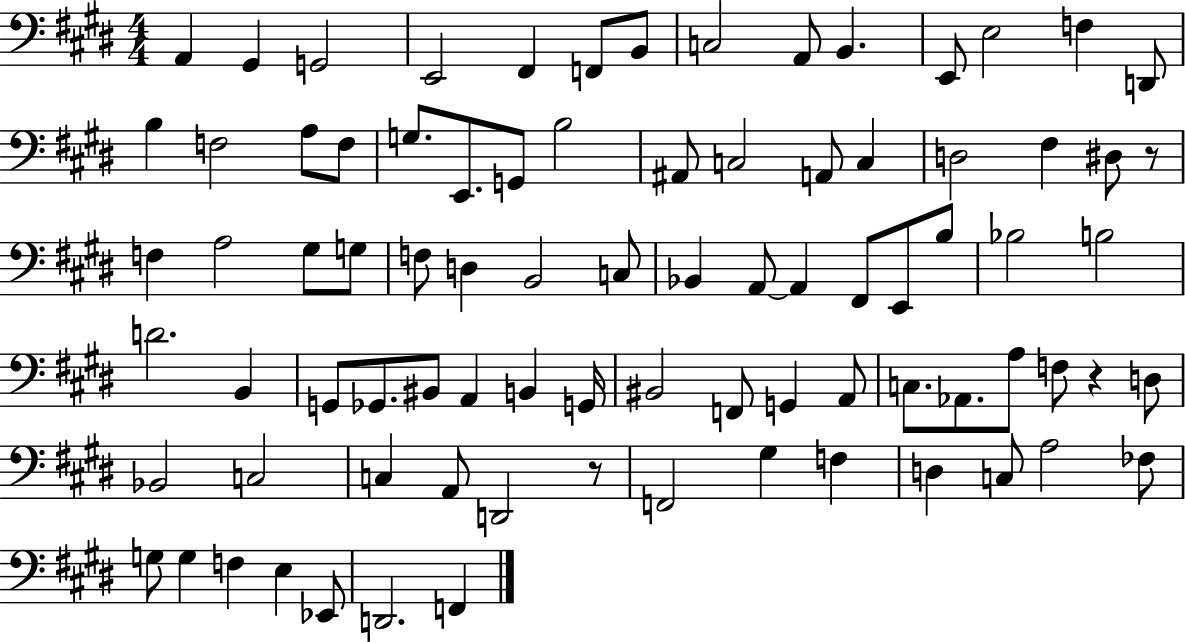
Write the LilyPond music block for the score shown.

{
  \clef bass
  \numericTimeSignature
  \time 4/4
  \key e \major
  a,4 gis,4 g,2 | e,2 fis,4 f,8 b,8 | c2 a,8 b,4. | e,8 e2 f4 d,8 | \break b4 f2 a8 f8 | g8. e,8. g,8 b2 | ais,8 c2 a,8 c4 | d2 fis4 dis8 r8 | \break f4 a2 gis8 g8 | f8 d4 b,2 c8 | bes,4 a,8~ a,4 fis,8 e,8 b8 | bes2 b2 | \break d'2. b,4 | g,8 ges,8. bis,8 a,4 b,4 g,16 | bis,2 f,8 g,4 a,8 | c8. aes,8. a8 f8 r4 d8 | \break bes,2 c2 | c4 a,8 d,2 r8 | f,2 gis4 f4 | d4 c8 a2 fes8 | \break g8 g4 f4 e4 ees,8 | d,2. f,4 | \bar "|."
}